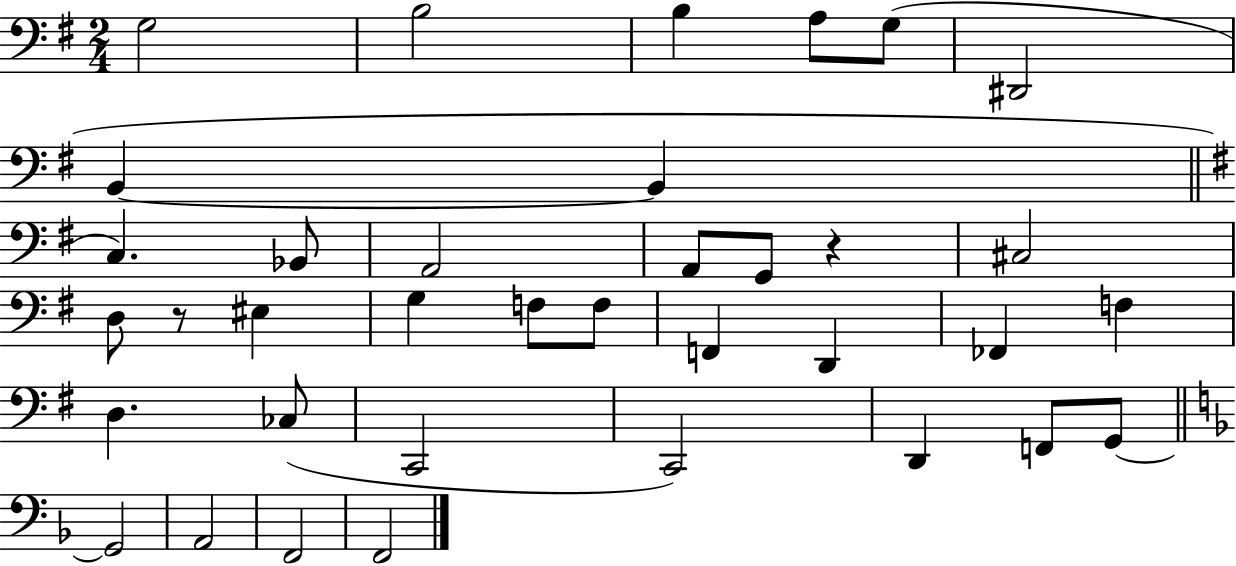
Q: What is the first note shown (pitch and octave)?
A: G3